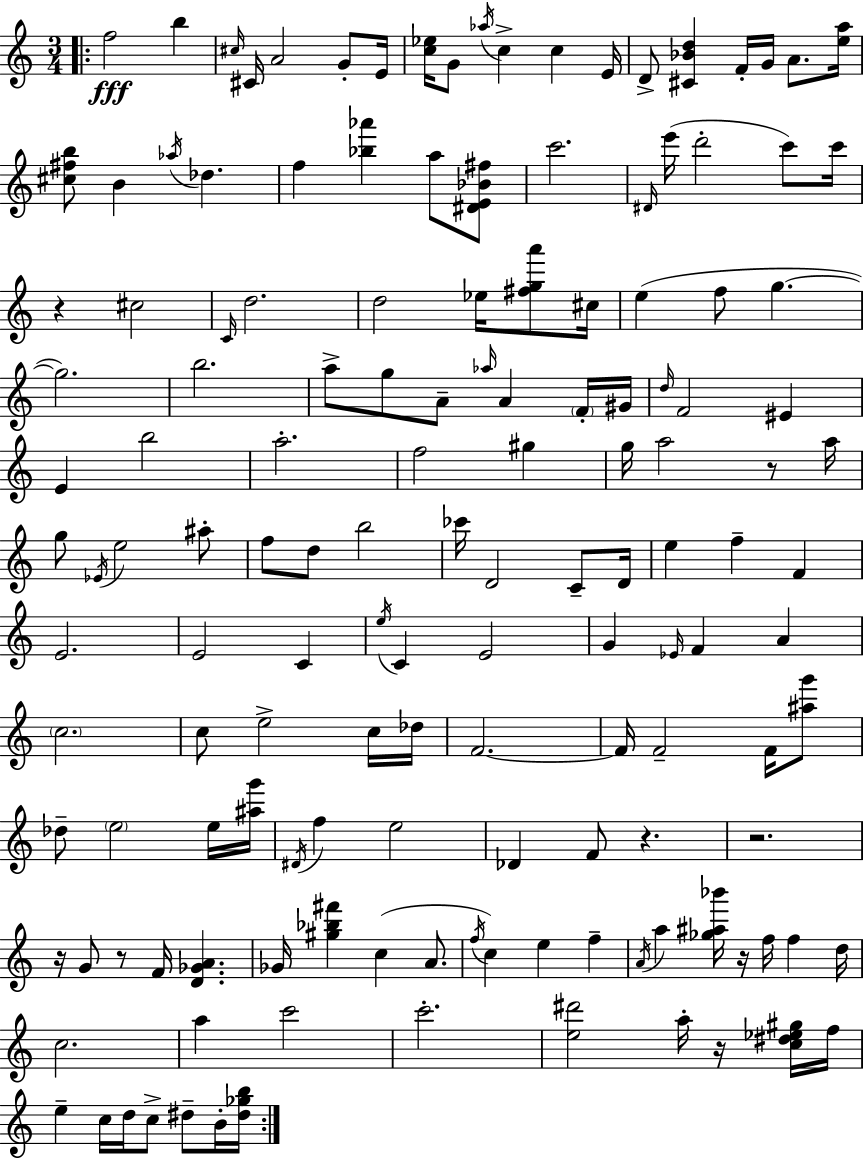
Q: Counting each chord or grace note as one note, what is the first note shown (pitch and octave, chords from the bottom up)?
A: F5